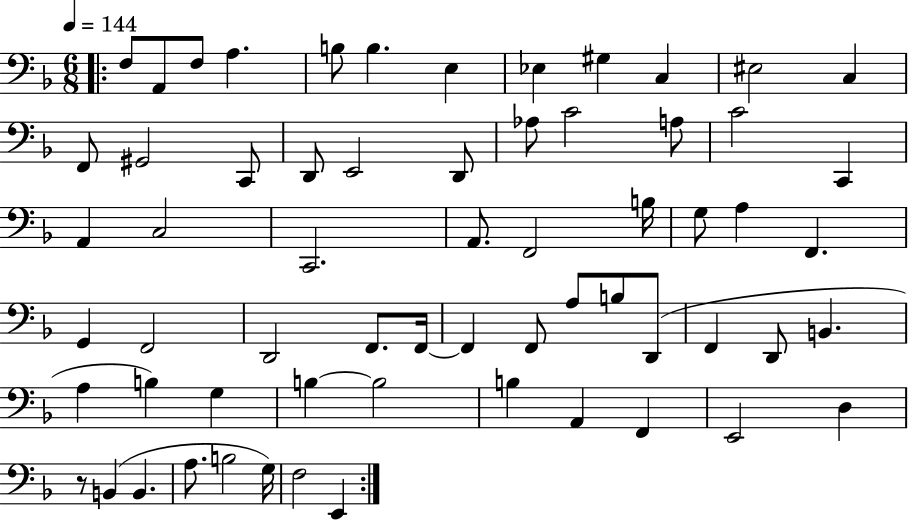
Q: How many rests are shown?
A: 1